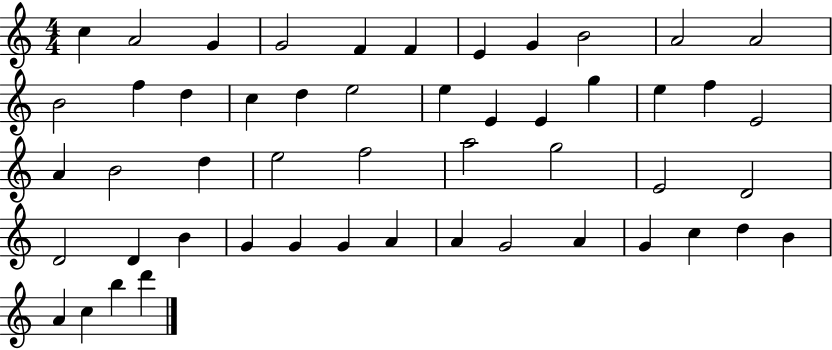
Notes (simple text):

C5/q A4/h G4/q G4/h F4/q F4/q E4/q G4/q B4/h A4/h A4/h B4/h F5/q D5/q C5/q D5/q E5/h E5/q E4/q E4/q G5/q E5/q F5/q E4/h A4/q B4/h D5/q E5/h F5/h A5/h G5/h E4/h D4/h D4/h D4/q B4/q G4/q G4/q G4/q A4/q A4/q G4/h A4/q G4/q C5/q D5/q B4/q A4/q C5/q B5/q D6/q